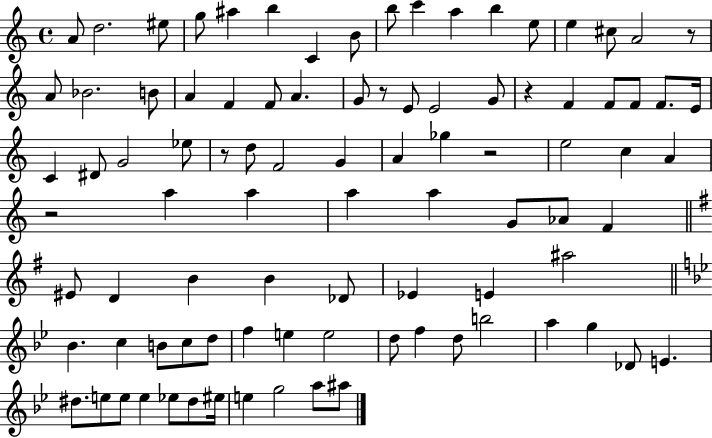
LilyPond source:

{
  \clef treble
  \time 4/4
  \defaultTimeSignature
  \key c \major
  a'8 d''2. eis''8 | g''8 ais''4 b''4 c'4 b'8 | b''8 c'''4 a''4 b''4 e''8 | e''4 cis''8 a'2 r8 | \break a'8 bes'2. b'8 | a'4 f'4 f'8 a'4. | g'8 r8 e'8 e'2 g'8 | r4 f'4 f'8 f'8 f'8. e'16 | \break c'4 dis'8 g'2 ees''8 | r8 d''8 f'2 g'4 | a'4 ges''4 r2 | e''2 c''4 a'4 | \break r2 a''4 a''4 | a''4 a''4 g'8 aes'8 f'4 | \bar "||" \break \key e \minor eis'8 d'4 b'4 b'4 des'8 | ees'4 e'4 ais''2 | \bar "||" \break \key bes \major bes'4. c''4 b'8 c''8 d''8 | f''4 e''4 e''2 | d''8 f''4 d''8 b''2 | a''4 g''4 des'8 e'4. | \break dis''8. e''8 e''8 e''4 ees''8 dis''8 eis''16 | e''4 g''2 a''8 ais''8 | \bar "|."
}